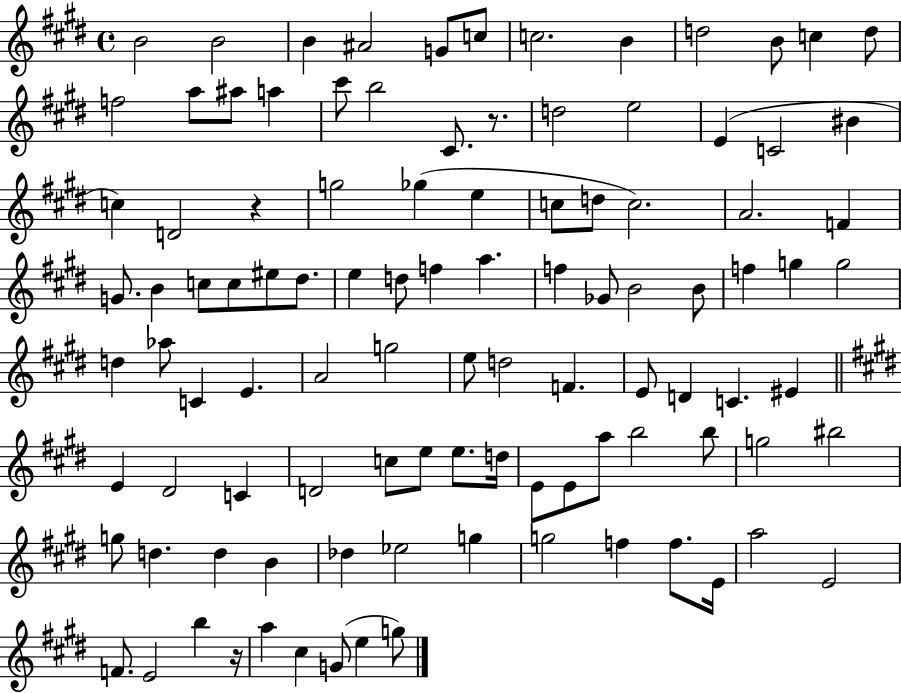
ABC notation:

X:1
T:
M:C
L:1/8
K:E
B4 B4 | B2 ^A4 =G =c | =c6 B2 | =d4 B =c2 =d |
=f4 a ^a =a2 | c' b4 C3/2 z3/2 | =d4 e4 | (E2 =C4 ^B2 |
=c2) =D4 z2 | =g4 (_g2 e2 | =c =d =c6) | A6 =F2 |
=G3/2 B2 =c =c ^e d3/2 | e2 =d =f2 a3 | =f2 _G B4 B | =f2 =g2 =g4 |
=d2 _a =C2 E3 | A4 =g4 | e =d4 =F3 | E =D2 =C3 ^E2 ||
K:E
E2 D4 =C2 | =D4 =c e e3/2 =d/2 | E E a b4 b | =g4 ^b4 |
=g =d3 =d2 B2 | _d2 _e4 =g2 | =g4 =f2 =f3/2 E/2 | a4 E4 |
=F3/2 E4 b2 z/2 | a2 c2 (=G e2 =g) |]